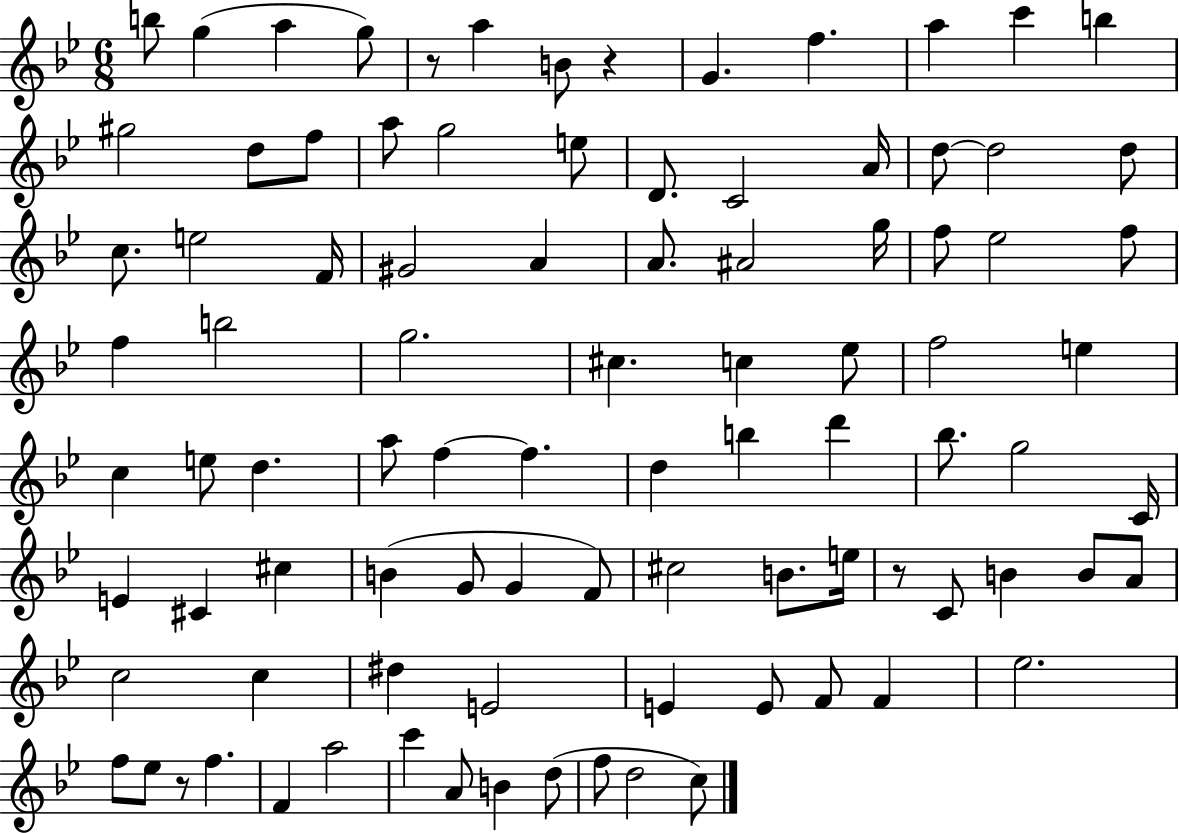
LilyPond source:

{
  \clef treble
  \numericTimeSignature
  \time 6/8
  \key bes \major
  b''8 g''4( a''4 g''8) | r8 a''4 b'8 r4 | g'4. f''4. | a''4 c'''4 b''4 | \break gis''2 d''8 f''8 | a''8 g''2 e''8 | d'8. c'2 a'16 | d''8~ d''2 d''8 | \break c''8. e''2 f'16 | gis'2 a'4 | a'8. ais'2 g''16 | f''8 ees''2 f''8 | \break f''4 b''2 | g''2. | cis''4. c''4 ees''8 | f''2 e''4 | \break c''4 e''8 d''4. | a''8 f''4~ f''4. | d''4 b''4 d'''4 | bes''8. g''2 c'16 | \break e'4 cis'4 cis''4 | b'4( g'8 g'4 f'8) | cis''2 b'8. e''16 | r8 c'8 b'4 b'8 a'8 | \break c''2 c''4 | dis''4 e'2 | e'4 e'8 f'8 f'4 | ees''2. | \break f''8 ees''8 r8 f''4. | f'4 a''2 | c'''4 a'8 b'4 d''8( | f''8 d''2 c''8) | \break \bar "|."
}